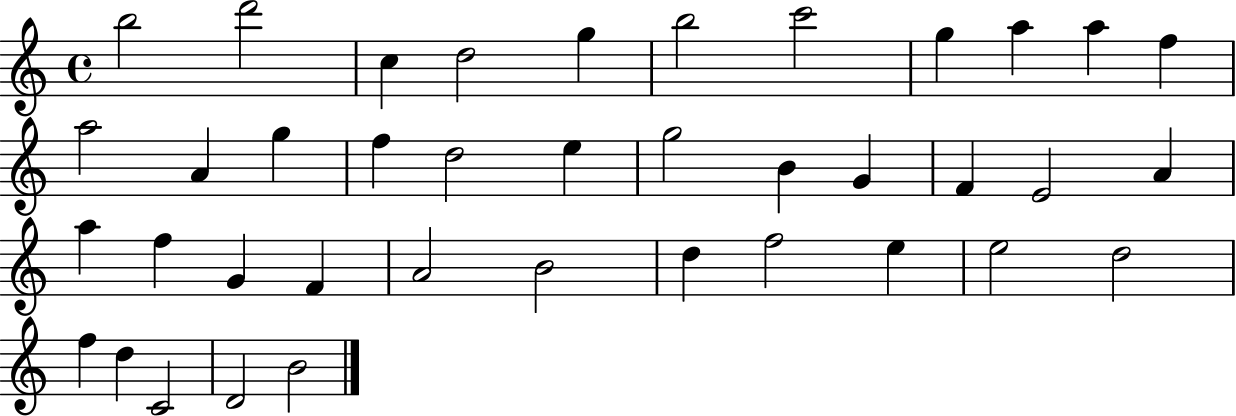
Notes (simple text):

B5/h D6/h C5/q D5/h G5/q B5/h C6/h G5/q A5/q A5/q F5/q A5/h A4/q G5/q F5/q D5/h E5/q G5/h B4/q G4/q F4/q E4/h A4/q A5/q F5/q G4/q F4/q A4/h B4/h D5/q F5/h E5/q E5/h D5/h F5/q D5/q C4/h D4/h B4/h